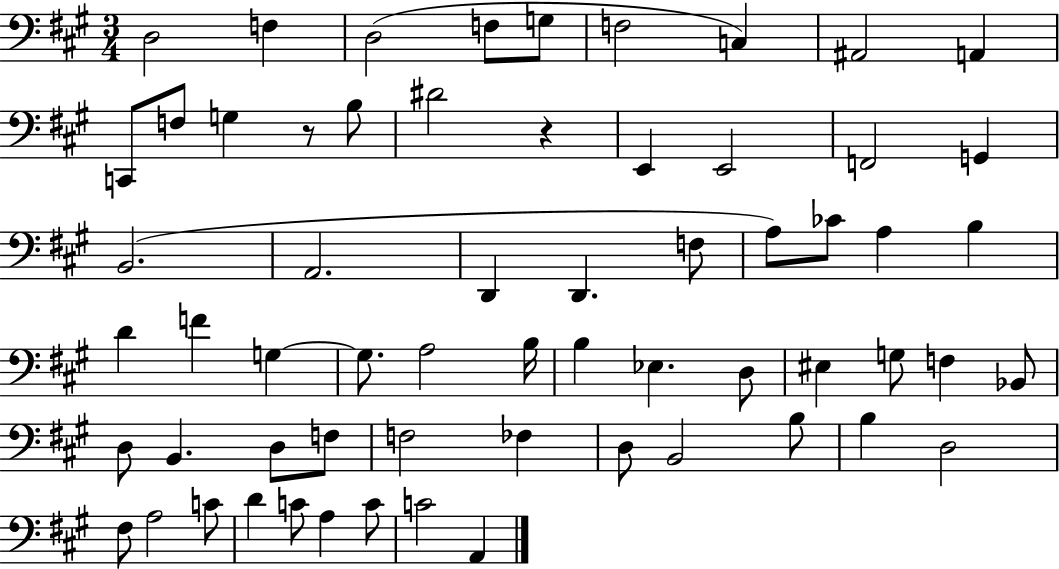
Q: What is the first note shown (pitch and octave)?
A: D3